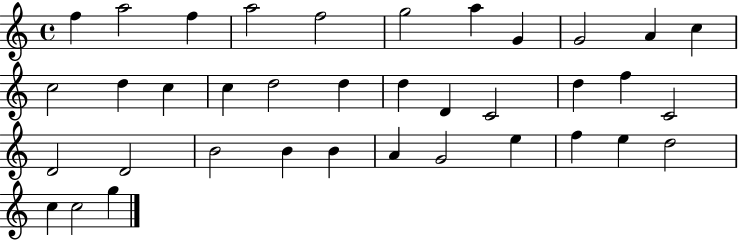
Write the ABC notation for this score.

X:1
T:
M:C
L:1/8
K:C
f2 a4 f2 | a4 f4 | g4 a2 G2 | G4 A2 c2 |
c4 d2 c2 | c2 d4 d2 | d2 D2 C4 | d2 f2 C4 |
D4 D4 | B4 B2 B2 | A2 G4 e2 | f2 e2 d4 |
c2 c4 g2 |]